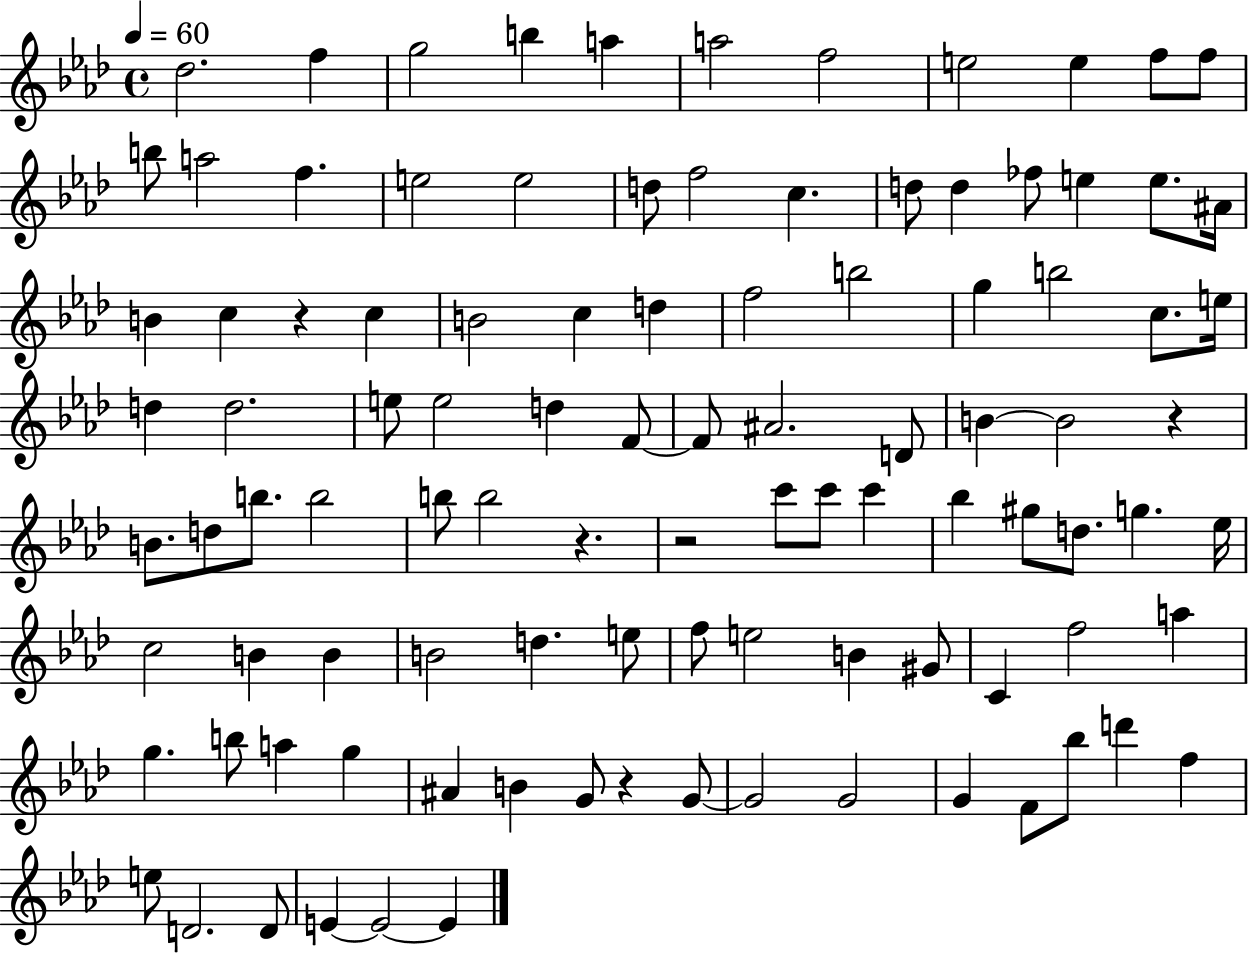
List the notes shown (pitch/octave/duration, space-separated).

Db5/h. F5/q G5/h B5/q A5/q A5/h F5/h E5/h E5/q F5/e F5/e B5/e A5/h F5/q. E5/h E5/h D5/e F5/h C5/q. D5/e D5/q Fb5/e E5/q E5/e. A#4/s B4/q C5/q R/q C5/q B4/h C5/q D5/q F5/h B5/h G5/q B5/h C5/e. E5/s D5/q D5/h. E5/e E5/h D5/q F4/e F4/e A#4/h. D4/e B4/q B4/h R/q B4/e. D5/e B5/e. B5/h B5/e B5/h R/q. R/h C6/e C6/e C6/q Bb5/q G#5/e D5/e. G5/q. Eb5/s C5/h B4/q B4/q B4/h D5/q. E5/e F5/e E5/h B4/q G#4/e C4/q F5/h A5/q G5/q. B5/e A5/q G5/q A#4/q B4/q G4/e R/q G4/e G4/h G4/h G4/q F4/e Bb5/e D6/q F5/q E5/e D4/h. D4/e E4/q E4/h E4/q